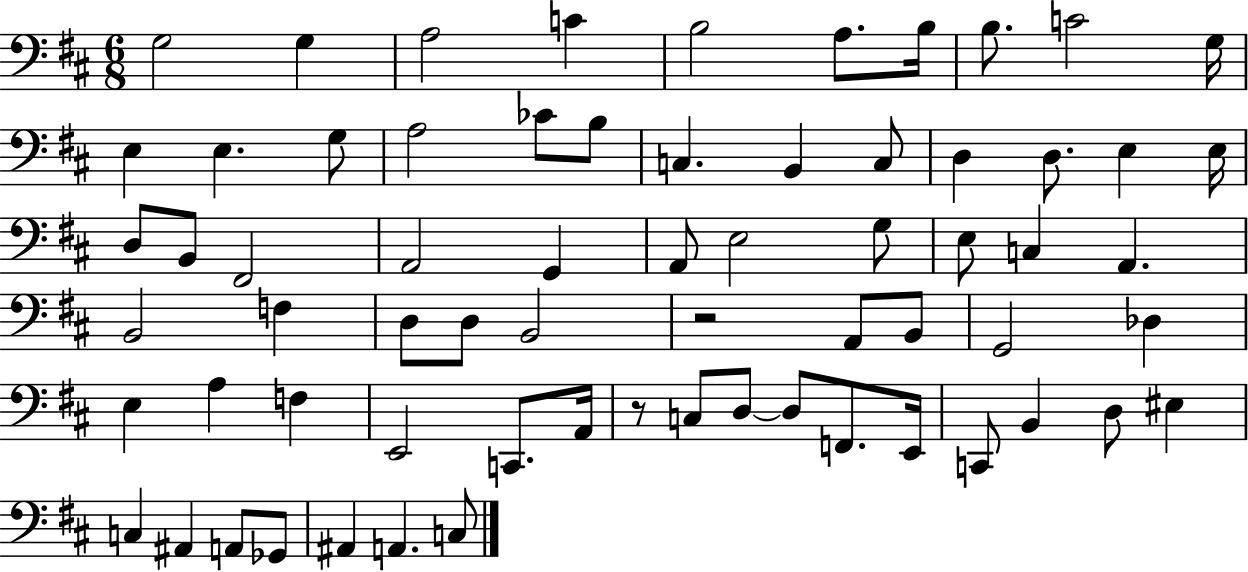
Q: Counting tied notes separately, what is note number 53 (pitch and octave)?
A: F2